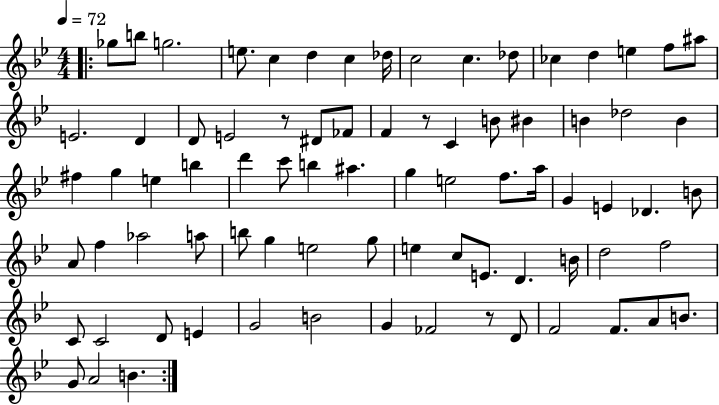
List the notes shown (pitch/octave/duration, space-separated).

Gb5/e B5/e G5/h. E5/e. C5/q D5/q C5/q Db5/s C5/h C5/q. Db5/e Cb5/q D5/q E5/q F5/e A#5/e E4/h. D4/q D4/e E4/h R/e D#4/e Fb4/e F4/q R/e C4/q B4/e B#4/q B4/q Db5/h B4/q F#5/q G5/q E5/q B5/q D6/q C6/e B5/q A#5/q. G5/q E5/h F5/e. A5/s G4/q E4/q Db4/q. B4/e A4/e F5/q Ab5/h A5/e B5/e G5/q E5/h G5/e E5/q C5/e E4/e. D4/q. B4/s D5/h F5/h C4/e C4/h D4/e E4/q G4/h B4/h G4/q Fb4/h R/e D4/e F4/h F4/e. A4/e B4/e. G4/e A4/h B4/q.